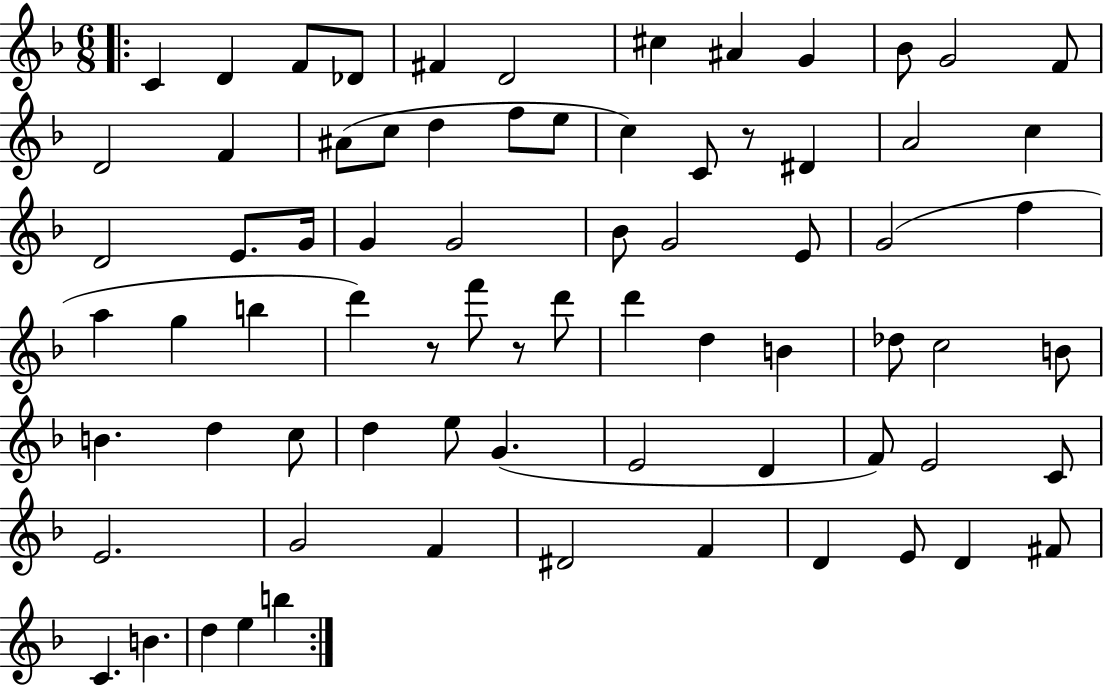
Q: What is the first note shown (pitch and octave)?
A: C4